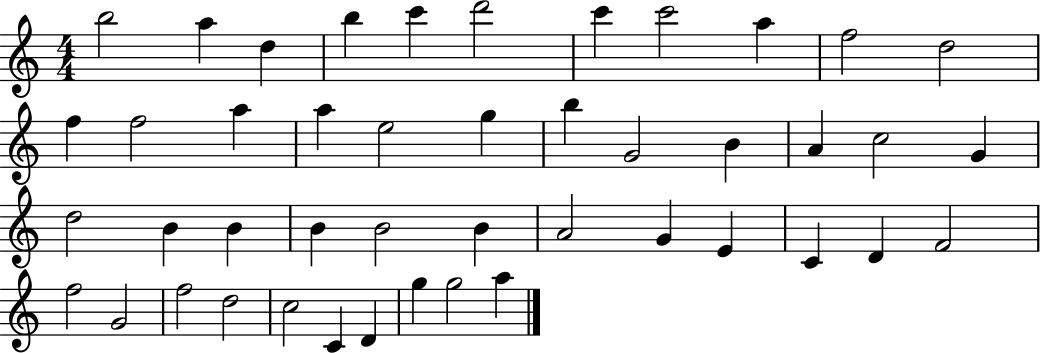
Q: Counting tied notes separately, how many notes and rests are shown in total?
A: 45